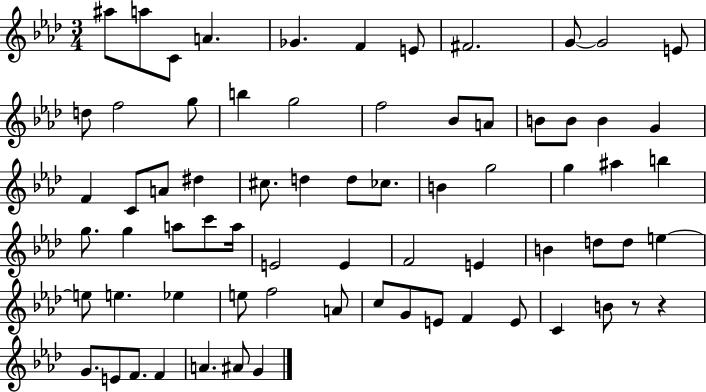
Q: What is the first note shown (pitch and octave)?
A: A#5